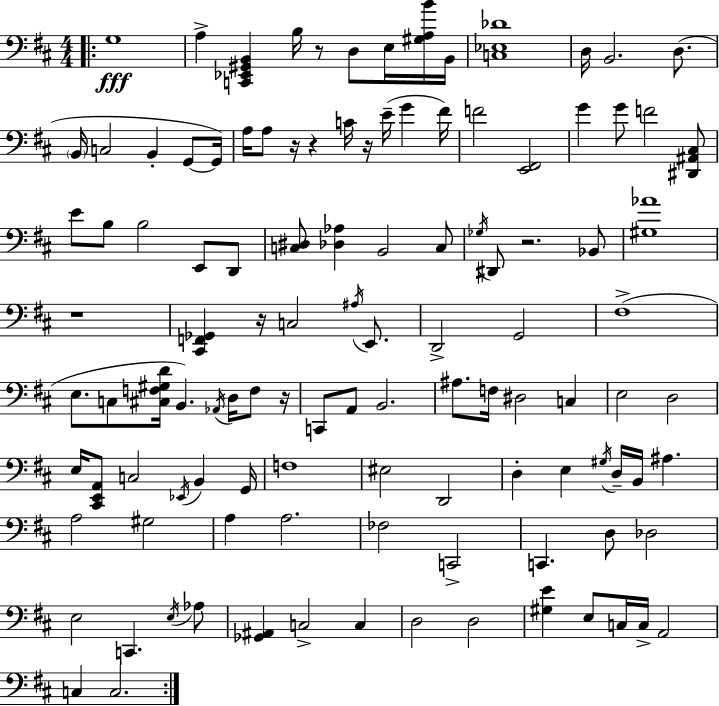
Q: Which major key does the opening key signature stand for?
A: D major